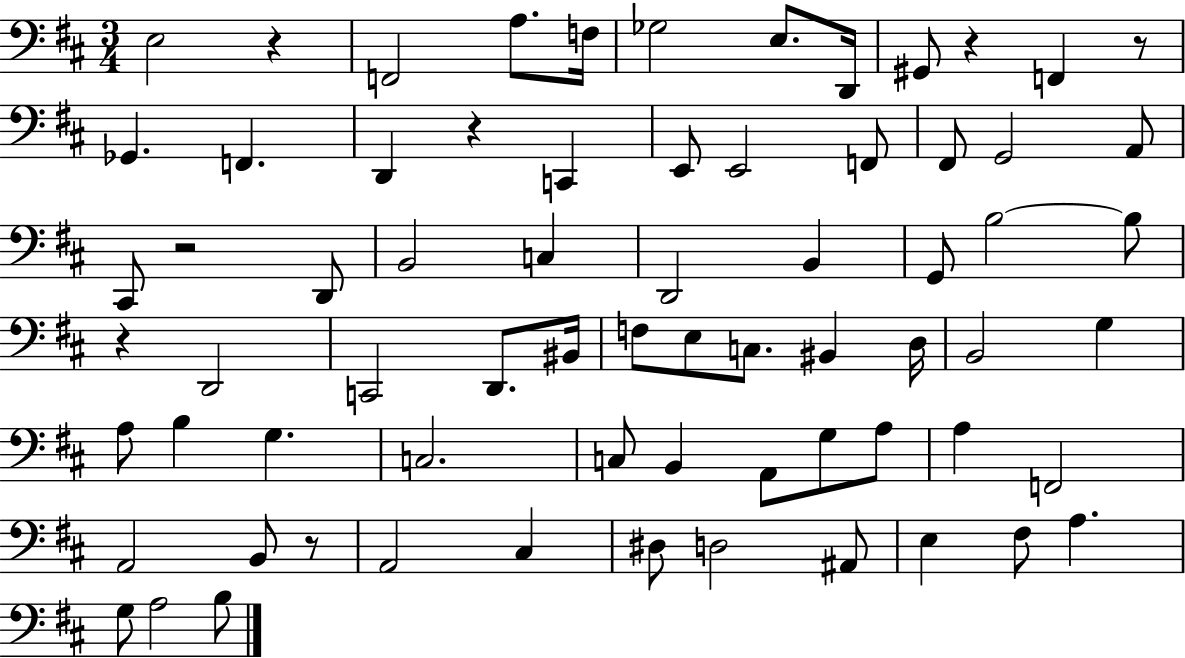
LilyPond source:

{
  \clef bass
  \numericTimeSignature
  \time 3/4
  \key d \major
  e2 r4 | f,2 a8. f16 | ges2 e8. d,16 | gis,8 r4 f,4 r8 | \break ges,4. f,4. | d,4 r4 c,4 | e,8 e,2 f,8 | fis,8 g,2 a,8 | \break cis,8 r2 d,8 | b,2 c4 | d,2 b,4 | g,8 b2~ b8 | \break r4 d,2 | c,2 d,8. bis,16 | f8 e8 c8. bis,4 d16 | b,2 g4 | \break a8 b4 g4. | c2. | c8 b,4 a,8 g8 a8 | a4 f,2 | \break a,2 b,8 r8 | a,2 cis4 | dis8 d2 ais,8 | e4 fis8 a4. | \break g8 a2 b8 | \bar "|."
}